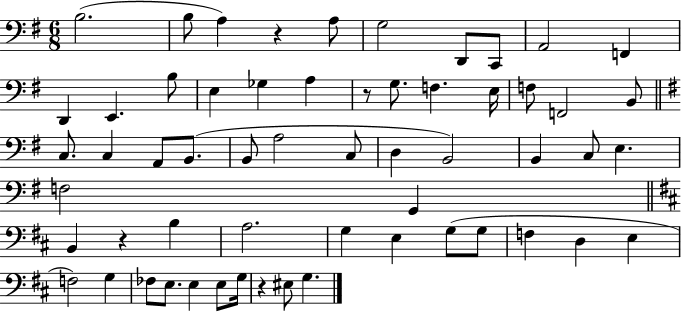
X:1
T:
M:6/8
L:1/8
K:G clef=bass
(B,6 | B, A,2) z2 A, | G,4 D,, C,, | A,,4 =F,,2 |
D,,2 E,,3 B, | E,2 _G,2 A,2 | z G,3/2 =F,3 E,/2 | =F, =F,,4 B,, ||
K:G clef=bass
C,3/2 C,2 A,, (B,,3/2 | B,, A,4 C, | D,2 B,,4) | B,,2 C, E,3 |
=F,4 G,,2 ||
K:D clef=bass
B,,2 z2 B,2 | A,6 | G,2 E,2 (G, G, | =F,2 D,2 E,2 |
=F,4) G,2 | _F, E,3/2 E,2 E, G,/2 | z2 ^E, G,3 |]